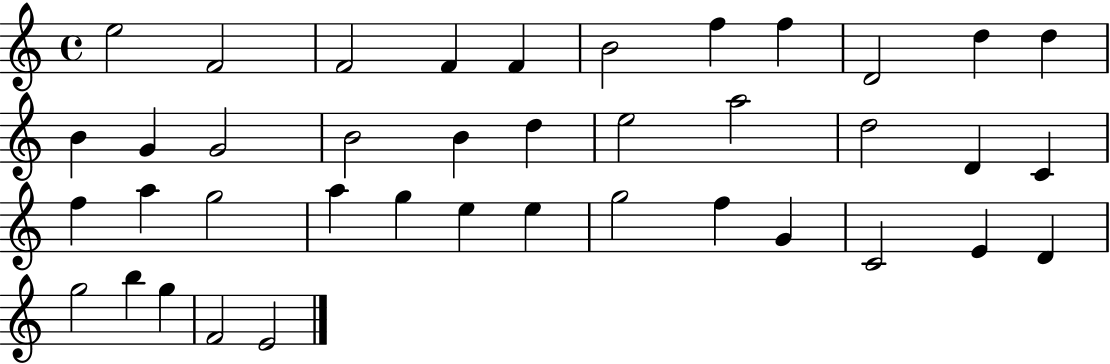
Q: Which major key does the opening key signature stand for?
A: C major